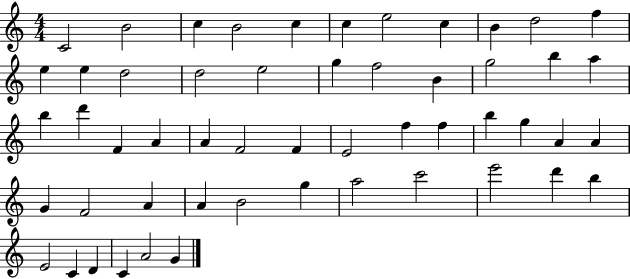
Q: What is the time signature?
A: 4/4